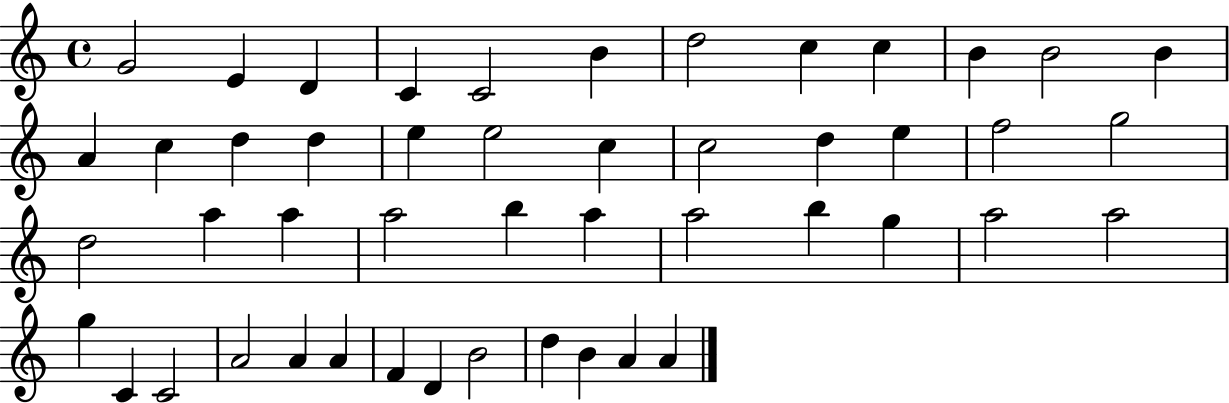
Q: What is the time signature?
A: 4/4